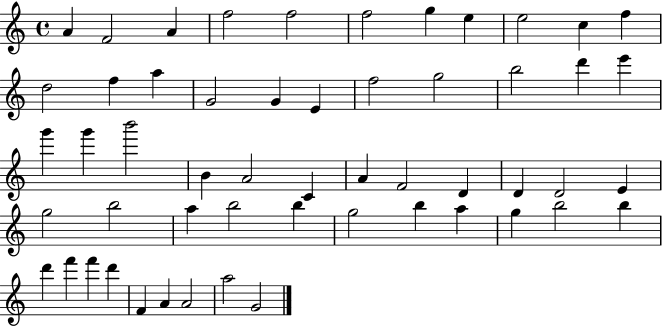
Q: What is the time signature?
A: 4/4